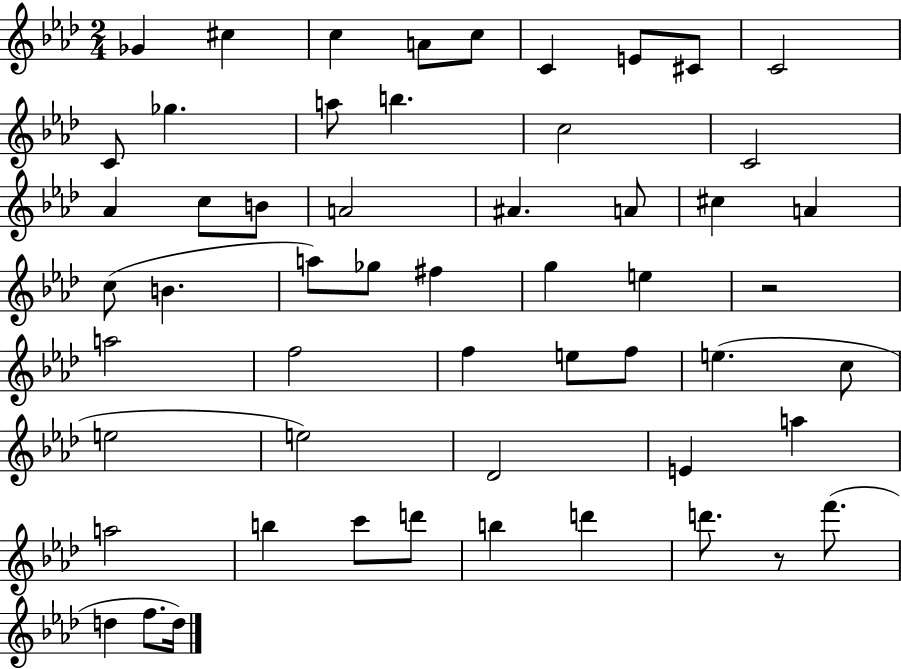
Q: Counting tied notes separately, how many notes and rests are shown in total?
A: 55